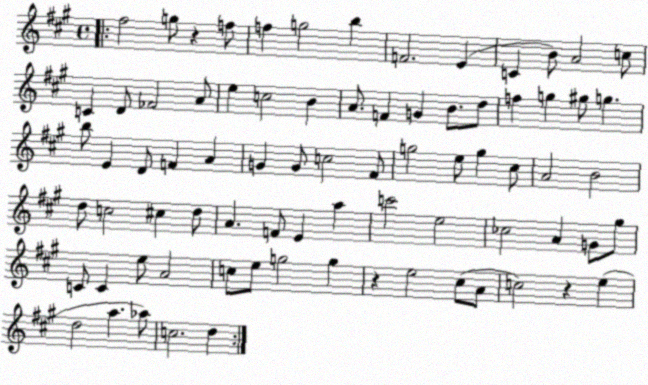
X:1
T:
M:C
L:1/8
K:A
|: f4 =g z2 =f | =f2 =g4 b2 | =F6 (E2 | =C2 B) A4 =c |
=C2 D _F4 A | e2 =c4 B2 | A3/2 =F2 =G2 B3/2 d | =f2 =g2 ^g =g3 |
b E2 D =F2 A2 | =G2 =G =c4 F | =g4 e =g2 c | A4 B4 |
d =c4 ^c2 d | A3 =F E2 a2 | =c'4 e4 | _c4 A2 =G ^g |
=C =C2 e A4 | =c e =g4 =g2 | z2 e4 (c A | =c4) z2 (e2 |
d4 a3 _a) | =c6 d2 :|